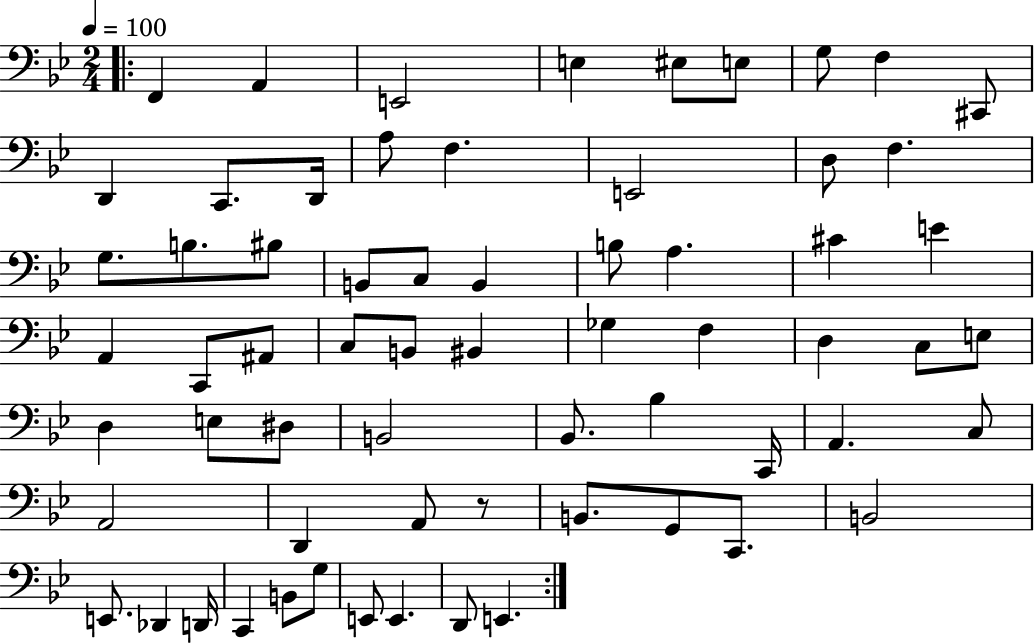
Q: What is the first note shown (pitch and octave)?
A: F2